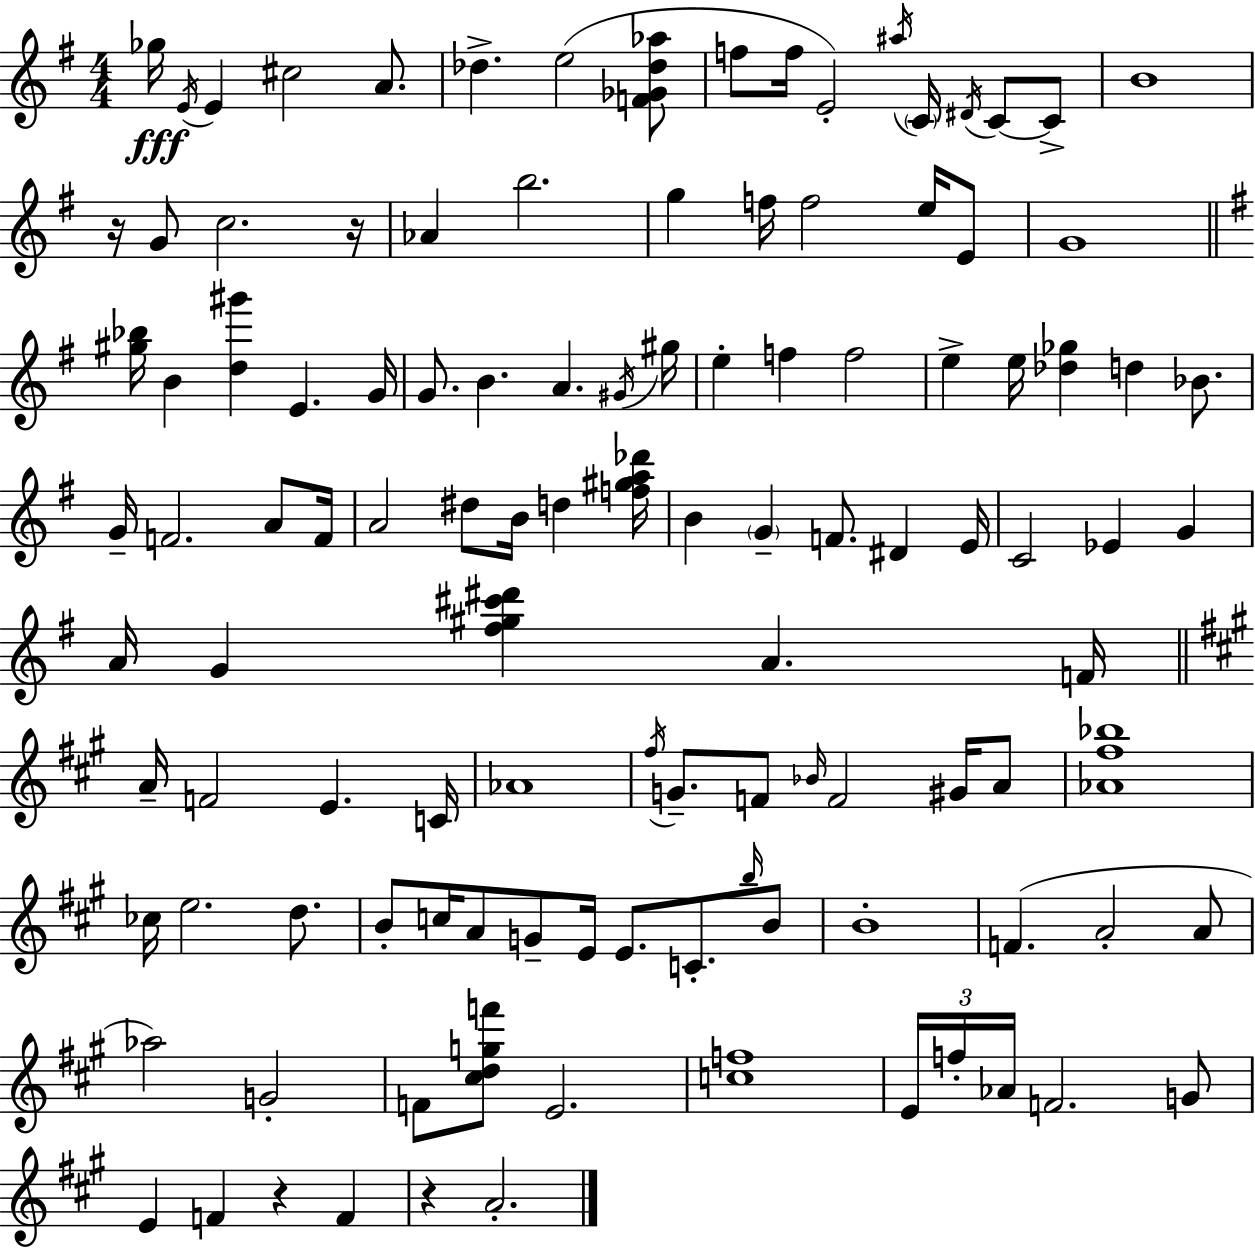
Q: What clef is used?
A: treble